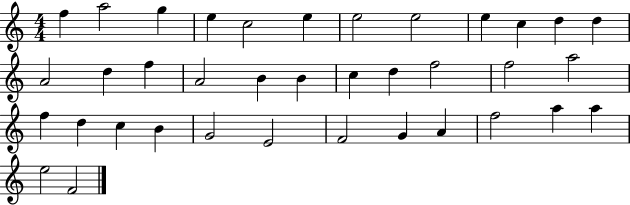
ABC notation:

X:1
T:
M:4/4
L:1/8
K:C
f2 a4 g2 | e2 c4 e2 | e4 e4 | e2 c2 d2 d2 |
A4 d2 f2 | A4 B2 B2 | c2 d2 f4 | f4 a4 |
f2 d2 c2 B2 | G4 E4 | F4 G2 A2 | f4 a2 a2 |
e4 F4 |]